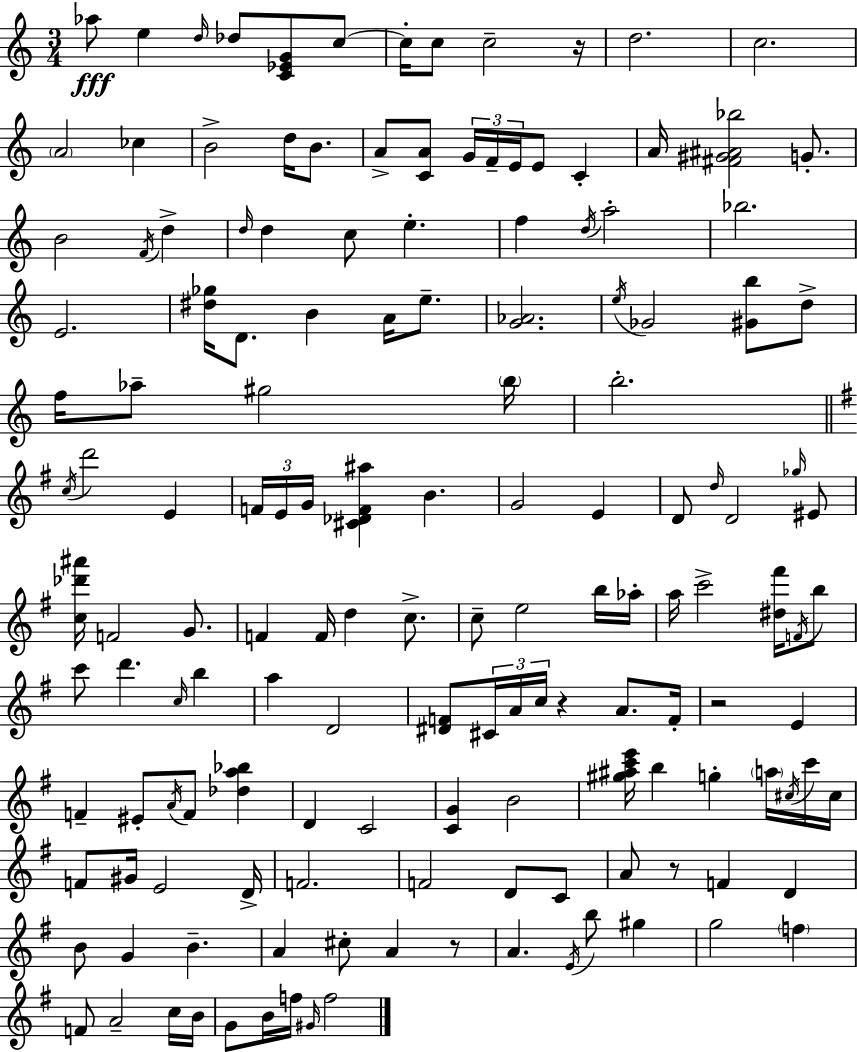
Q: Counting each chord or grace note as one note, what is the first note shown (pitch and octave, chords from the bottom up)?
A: Ab5